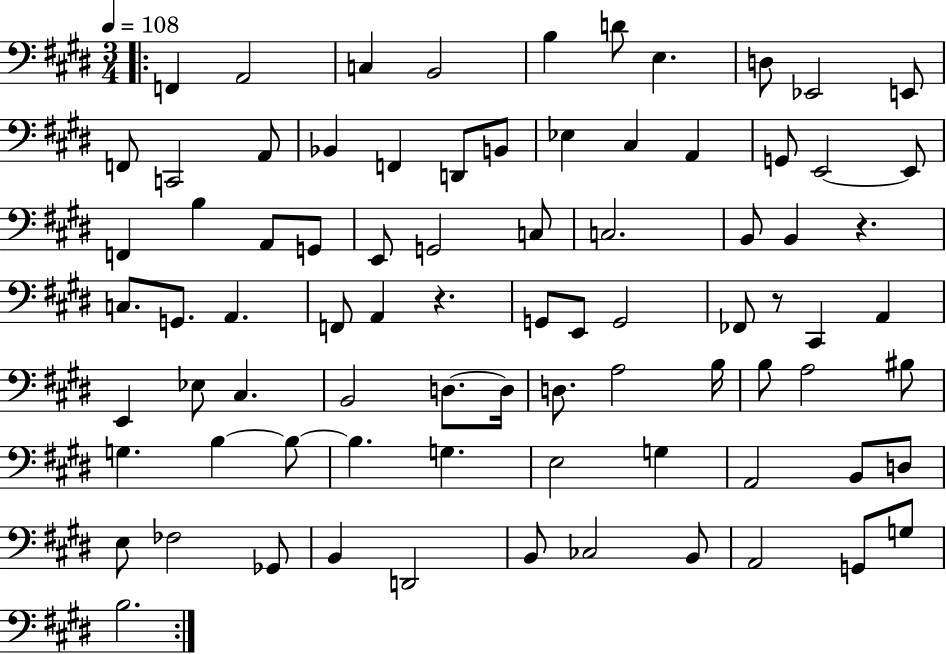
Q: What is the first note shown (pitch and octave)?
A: F2